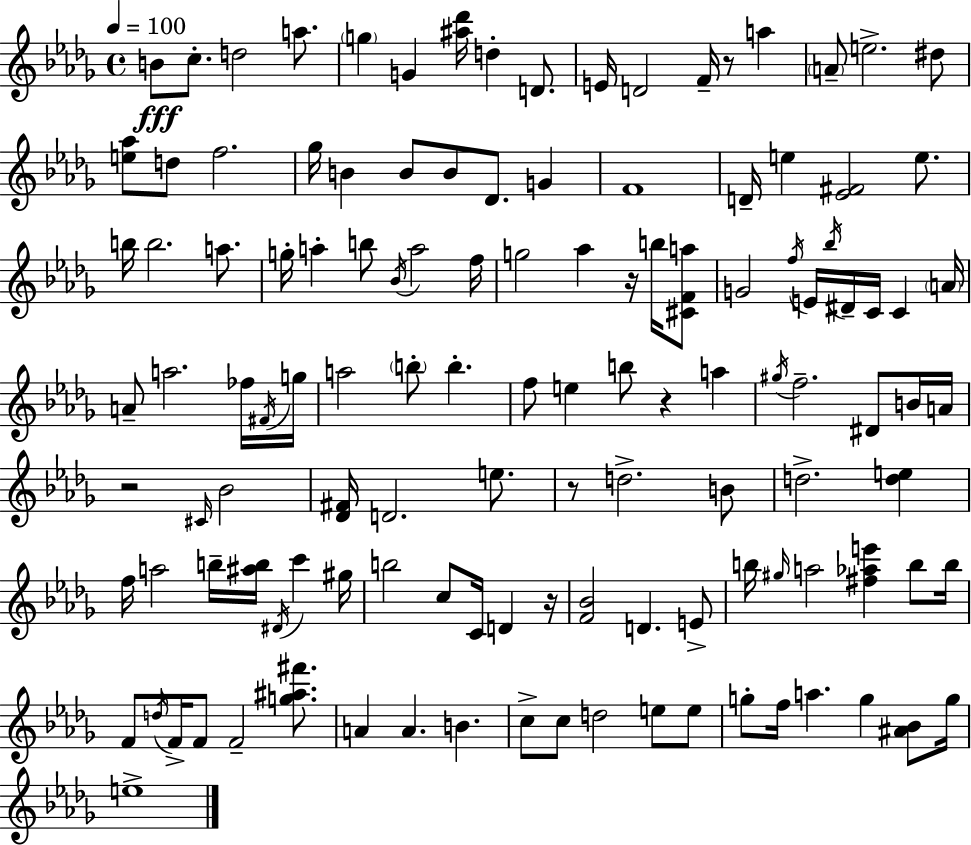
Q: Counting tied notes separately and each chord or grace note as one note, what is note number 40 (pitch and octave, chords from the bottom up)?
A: G5